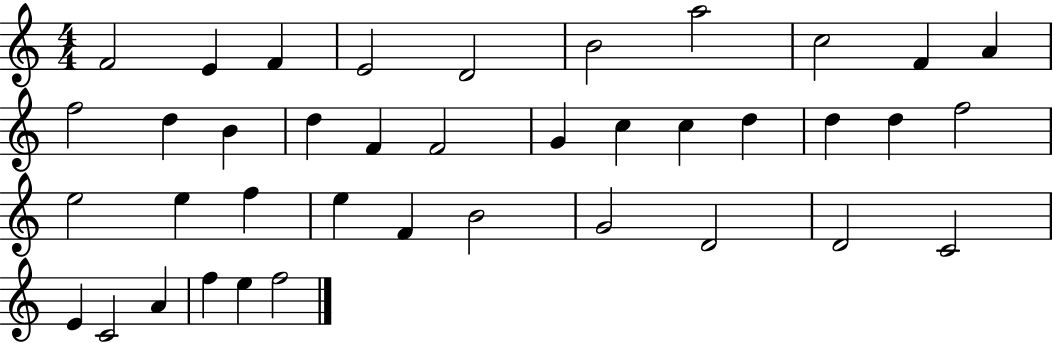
{
  \clef treble
  \numericTimeSignature
  \time 4/4
  \key c \major
  f'2 e'4 f'4 | e'2 d'2 | b'2 a''2 | c''2 f'4 a'4 | \break f''2 d''4 b'4 | d''4 f'4 f'2 | g'4 c''4 c''4 d''4 | d''4 d''4 f''2 | \break e''2 e''4 f''4 | e''4 f'4 b'2 | g'2 d'2 | d'2 c'2 | \break e'4 c'2 a'4 | f''4 e''4 f''2 | \bar "|."
}